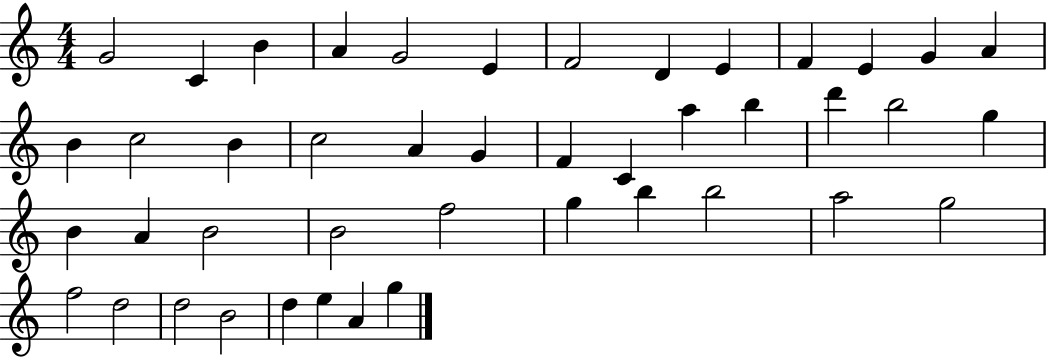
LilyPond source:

{
  \clef treble
  \numericTimeSignature
  \time 4/4
  \key c \major
  g'2 c'4 b'4 | a'4 g'2 e'4 | f'2 d'4 e'4 | f'4 e'4 g'4 a'4 | \break b'4 c''2 b'4 | c''2 a'4 g'4 | f'4 c'4 a''4 b''4 | d'''4 b''2 g''4 | \break b'4 a'4 b'2 | b'2 f''2 | g''4 b''4 b''2 | a''2 g''2 | \break f''2 d''2 | d''2 b'2 | d''4 e''4 a'4 g''4 | \bar "|."
}